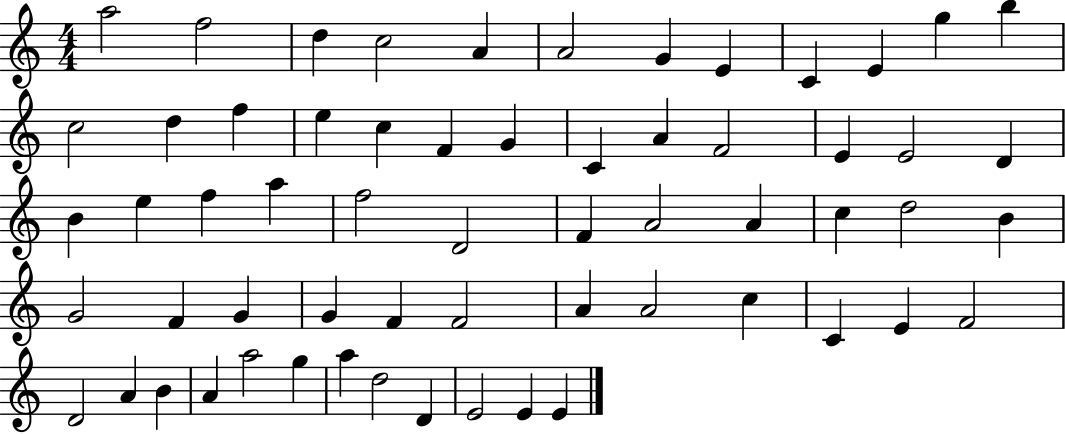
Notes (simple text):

A5/h F5/h D5/q C5/h A4/q A4/h G4/q E4/q C4/q E4/q G5/q B5/q C5/h D5/q F5/q E5/q C5/q F4/q G4/q C4/q A4/q F4/h E4/q E4/h D4/q B4/q E5/q F5/q A5/q F5/h D4/h F4/q A4/h A4/q C5/q D5/h B4/q G4/h F4/q G4/q G4/q F4/q F4/h A4/q A4/h C5/q C4/q E4/q F4/h D4/h A4/q B4/q A4/q A5/h G5/q A5/q D5/h D4/q E4/h E4/q E4/q